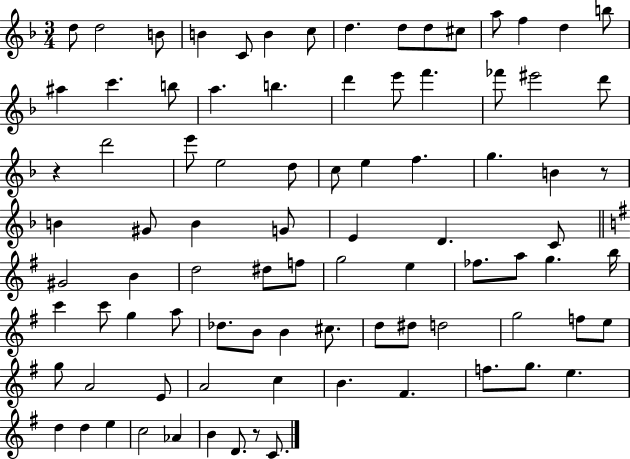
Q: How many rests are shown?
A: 3